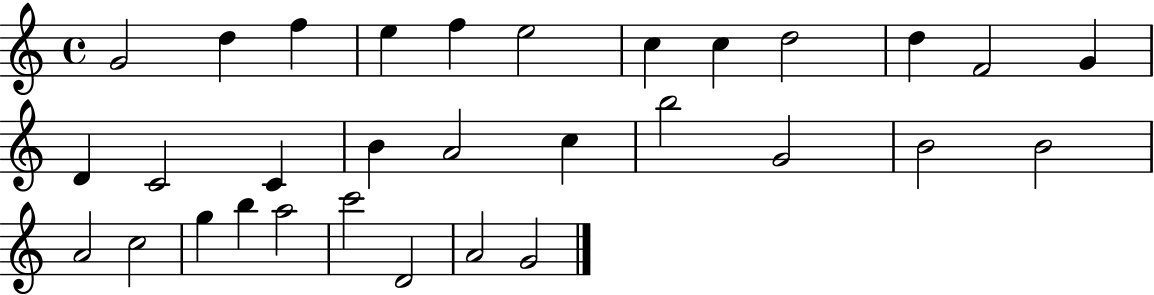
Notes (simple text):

G4/h D5/q F5/q E5/q F5/q E5/h C5/q C5/q D5/h D5/q F4/h G4/q D4/q C4/h C4/q B4/q A4/h C5/q B5/h G4/h B4/h B4/h A4/h C5/h G5/q B5/q A5/h C6/h D4/h A4/h G4/h